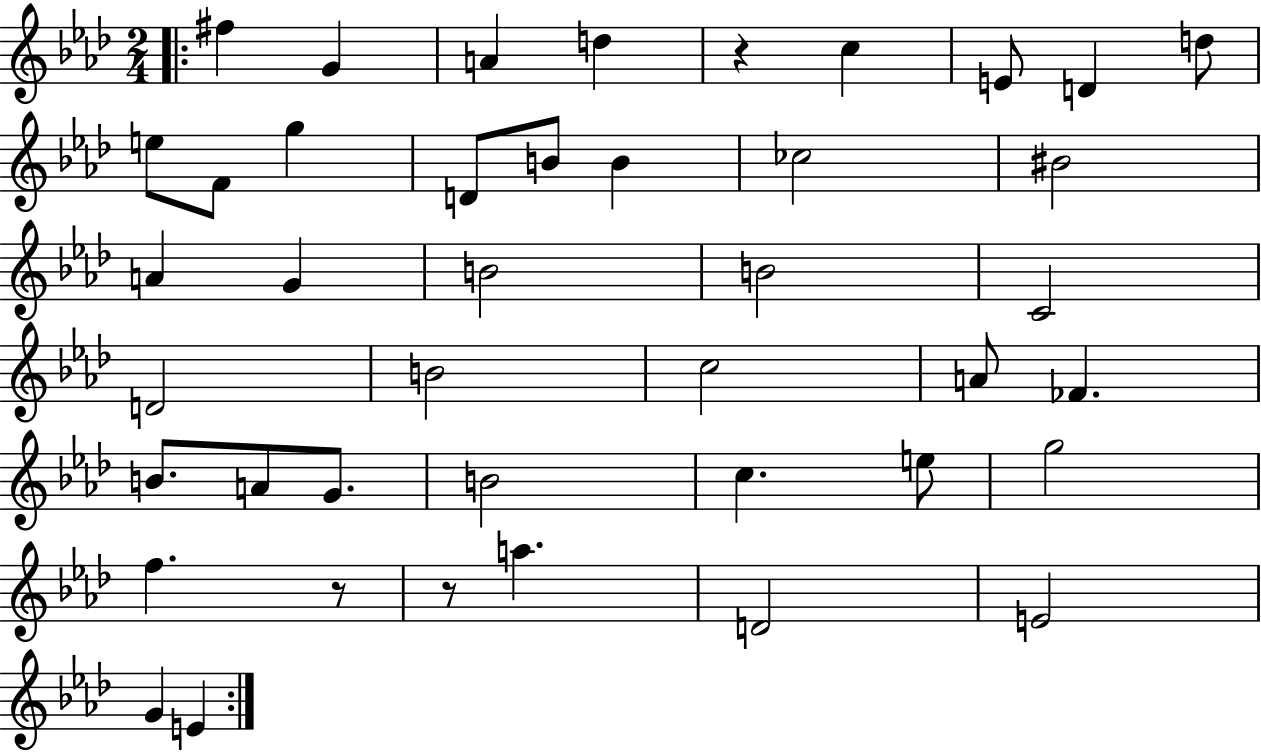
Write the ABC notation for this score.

X:1
T:
M:2/4
L:1/8
K:Ab
|: ^f2 G2 | =A2 =d2 | z2 c2 | =E =D2 =d |
=e F g2 | =D =B =B2 | _c4 | ^B4 |
=A2 G2 | =B4 | =B4 | C4 |
=D4 | =B4 | c4 | =A _F3 |
=B3/2 =A G3/2 | =B4 | c3 =e | g4 |
f3 z | z =a3 | =D4 | =E4 |
G2 =E2 :|